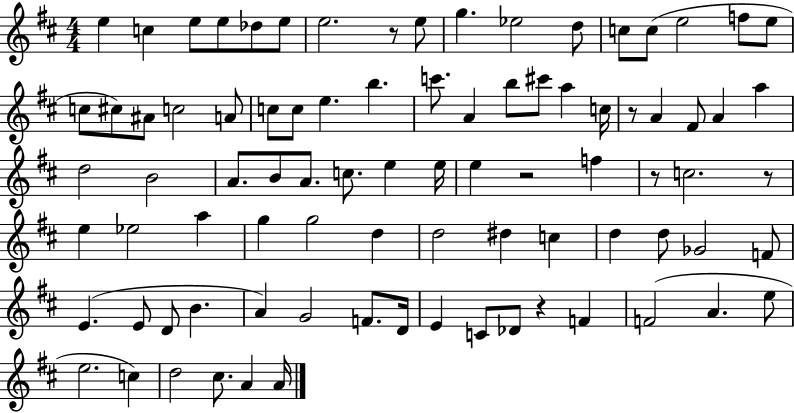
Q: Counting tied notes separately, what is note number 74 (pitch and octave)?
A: E5